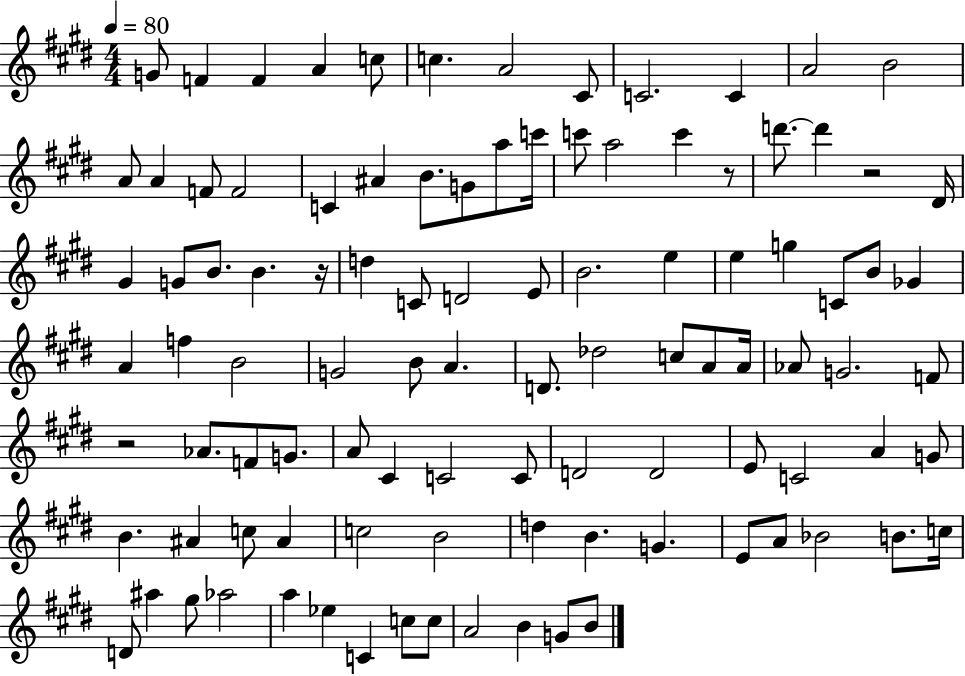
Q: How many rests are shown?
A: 4